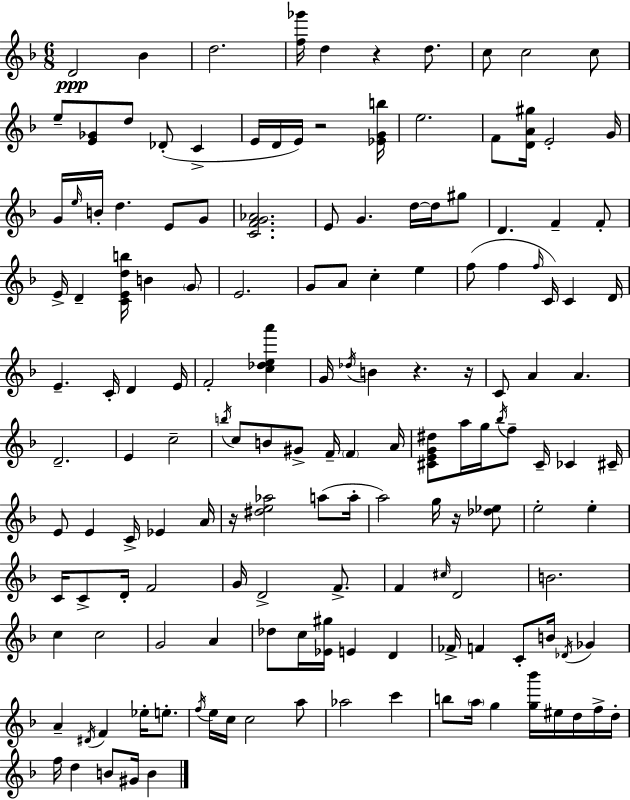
X:1
T:
M:6/8
L:1/8
K:Dm
!ppp!D4 B2 | d6 | [f_g']/2 d2 z2 d3/2 | c c4 c |
!tenuto!e [E_G] d (._D !accent!C2 | E/2 D/2 E/2) z4 [_EG=b]/2 | e6 | F [DA^g]/2 .E4 =G/2 |
G/2 {e/2} .=B/2 d3 E G | [CFG_A]6 | E G3 d/2- d/2 ^g | D3 !tenuto!F2 .F |
!accent!E/2 !tenuto!D2 [CEd=b]/2 =B2 G | E6 | G A .c2 e2 | (f f2 {f/2} C/2) C2 D/2 |
!tenuto!E3 .C/2 D2 E/2 | .F4 [c_dea']2 | G/2 {/_d/2} =B2 z3 z/2 | C A2 A3 |
!tenuto!D6 | E2 !tenuto!c4 | {/=b/2} c =B !accent!^G !tenuto!F/2 F2 A/2 | [^CEG^d] a/2 g/2 {/b/2} !tenuto!f !tenuto!^C/2 _C2 !tenuto!^C/2 |
E E2 !accent!C/2 _E2 A/2 | z/2 [^de_a]4 (=a .=a/2 | a4) g/2 z/2 [_d_e] | .e4 .e2 |
C/2 !accent!C .D/2 F4 | G/2 !accent!D4 !accent!F3/2 | F2 {^c/2} D4 | =B6 |
c2 c4 | G4 A2 | _d c/2 [_E^g]/2 =E2 =D2 | !accent!_F/2 =F2 .C =B/2 {/_D/2} _G2 |
!tenuto!A2 {/^D/2} F2 ._e/2 .=e3/2 | {/f/2} e/2 c/2 c4 a | _a4 c'2 | =b a/2 g2 [g_b']/2 ^e/2 d/2 !accent!f/2 .d/2 |
f/2 d2 =B ^G/2 =B2 |]